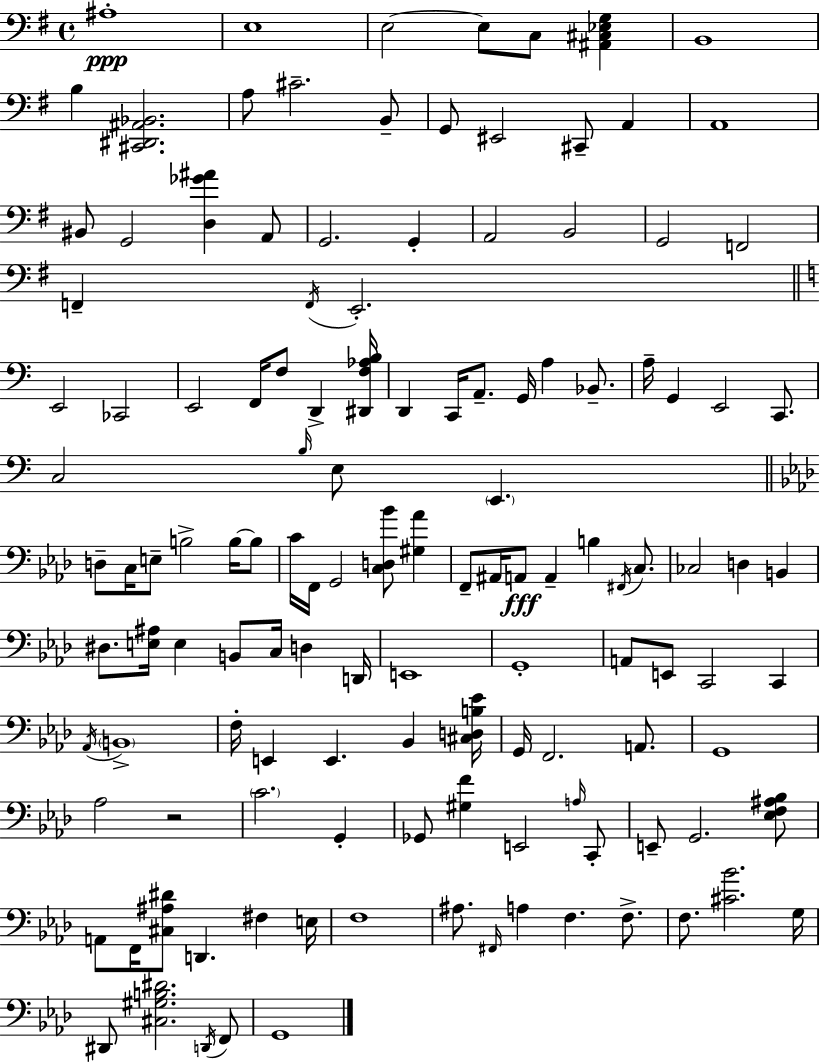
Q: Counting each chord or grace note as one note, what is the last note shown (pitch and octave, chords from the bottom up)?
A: G2